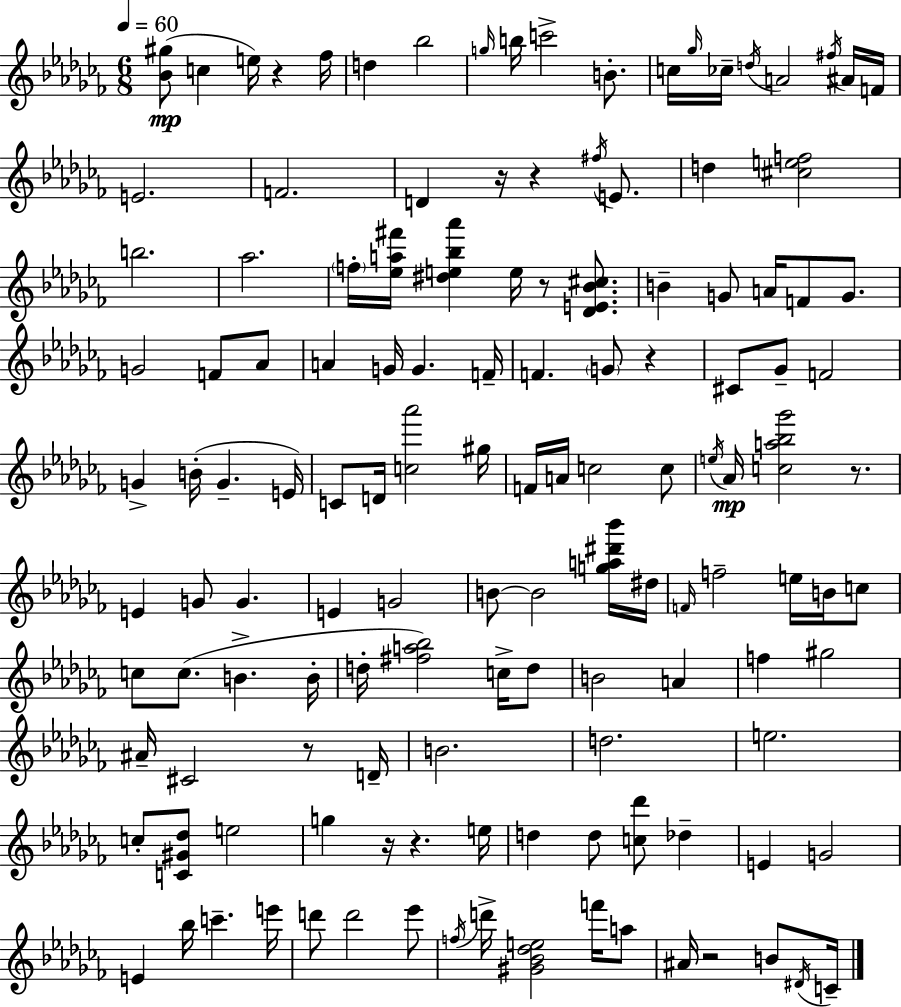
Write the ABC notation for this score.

X:1
T:
M:6/8
L:1/8
Q:1/4=60
K:Abm
(!mp![B^g] =c2 =e/2) z2 f/2 | =d2 b4 | {=g/2} =b/2 !accent!=c'4 .=B3/2 | =c/2 {g/2} !tenuto!_c/2 {/=d/2} =A4 {/^f/2} ^A/2 =F/2 |
=E6 | =F6 | =D2 z/2 z2 {/^f/2} =E3/2 | =d2 [^c=e=f]4 |
=b6 | a6 | .=f/2 [e=a^f']/2 [^d=eb_a']2 =e/2 z [_D=EB^c]3/2 | !tenuto!=B2 =G =A/2 =F =G3/2 |
=G4 =F A | =A2 =G/2 =G3 !tenuto!=F/2 | =F3 =G z2 | ^C !tenuto!G =F4 |
!accent!=G2 (.=B/2 !tenuto!=G3 =E/2) | =C =D/2 [=ca']4 ^g/2 | =F/2 =A/2 =c4 =c | {/=e/2} !mp!A/2 [=c=abg']4 z3/2 |
=E2 =G =G3 | =E2 =G4 | =B- =B4 [=g=a^d'_b']/2 ^d/2 | {=F/2} !tenuto!=f4 =e/2 =B/2 =c |
=c (=c3/2 !accent!=B3 .=B/2 | .=d/2 [^f=ab]4) !accent!=c/2 =d | =B4 =A2 | =f2 ^g4 |
!tenuto!^A/2 ^C4 z !tenuto!=D/2 | =B6 | =d6 | =e6 |
.=c [=C^Gd] =e4 | =g2 z/2 z3 =e/2 | =d2 =d [=c_d'] !tenuto!_d2 | =E2 =G4 |
=E2 b/2 !tenuto!=c'3 =e'/2 | =d' =d'4 e' | {/=f/2} !accent!=d'/2 [^GB_d=e]4 =f'/2 =a | ^A/2 z4 =B {/^D/2} !tenuto!=C/2 |]